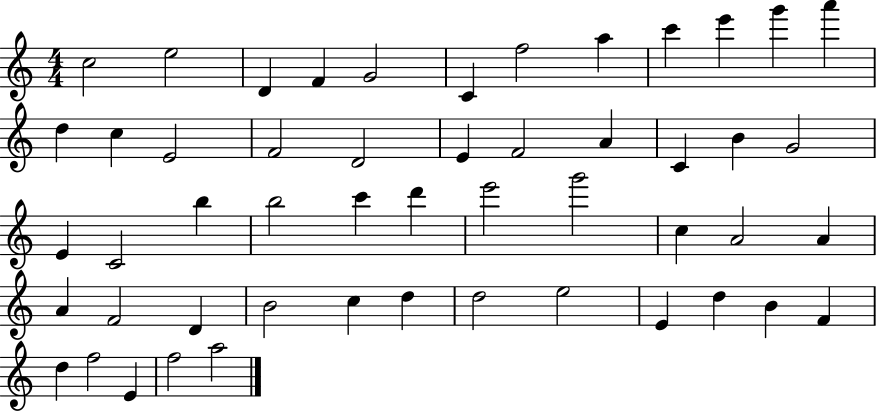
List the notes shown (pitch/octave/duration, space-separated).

C5/h E5/h D4/q F4/q G4/h C4/q F5/h A5/q C6/q E6/q G6/q A6/q D5/q C5/q E4/h F4/h D4/h E4/q F4/h A4/q C4/q B4/q G4/h E4/q C4/h B5/q B5/h C6/q D6/q E6/h G6/h C5/q A4/h A4/q A4/q F4/h D4/q B4/h C5/q D5/q D5/h E5/h E4/q D5/q B4/q F4/q D5/q F5/h E4/q F5/h A5/h